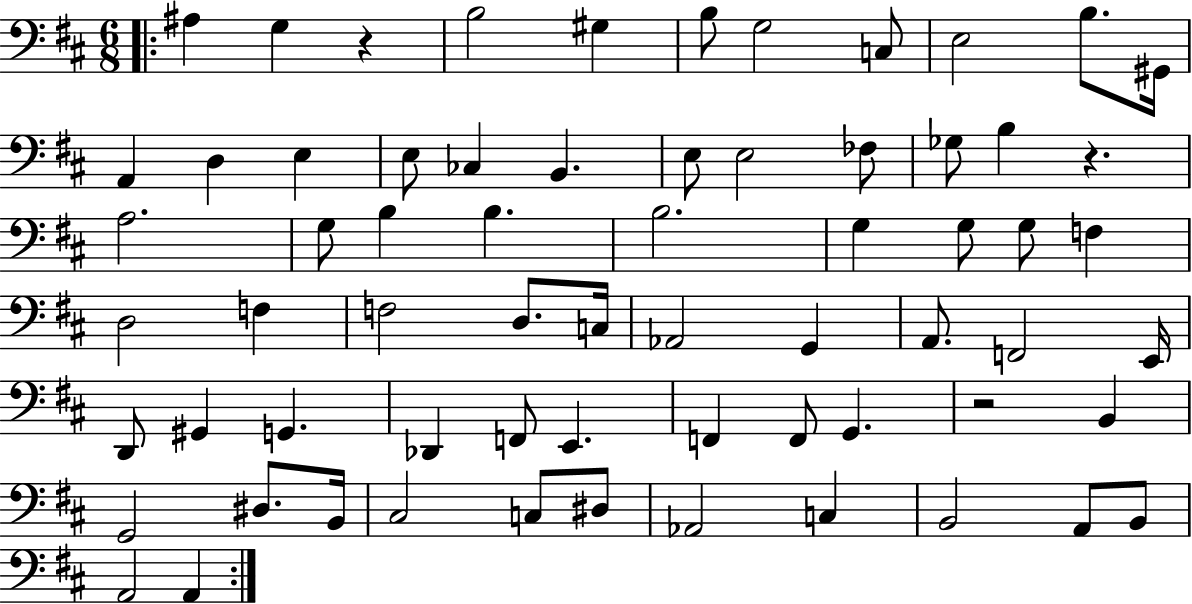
{
  \clef bass
  \numericTimeSignature
  \time 6/8
  \key d \major
  \repeat volta 2 { \bar ".|:" ais4 g4 r4 | b2 gis4 | b8 g2 c8 | e2 b8. gis,16 | \break a,4 d4 e4 | e8 ces4 b,4. | e8 e2 fes8 | ges8 b4 r4. | \break a2. | g8 b4 b4. | b2. | g4 g8 g8 f4 | \break d2 f4 | f2 d8. c16 | aes,2 g,4 | a,8. f,2 e,16 | \break d,8 gis,4 g,4. | des,4 f,8 e,4. | f,4 f,8 g,4. | r2 b,4 | \break g,2 dis8. b,16 | cis2 c8 dis8 | aes,2 c4 | b,2 a,8 b,8 | \break a,2 a,4 | }
}